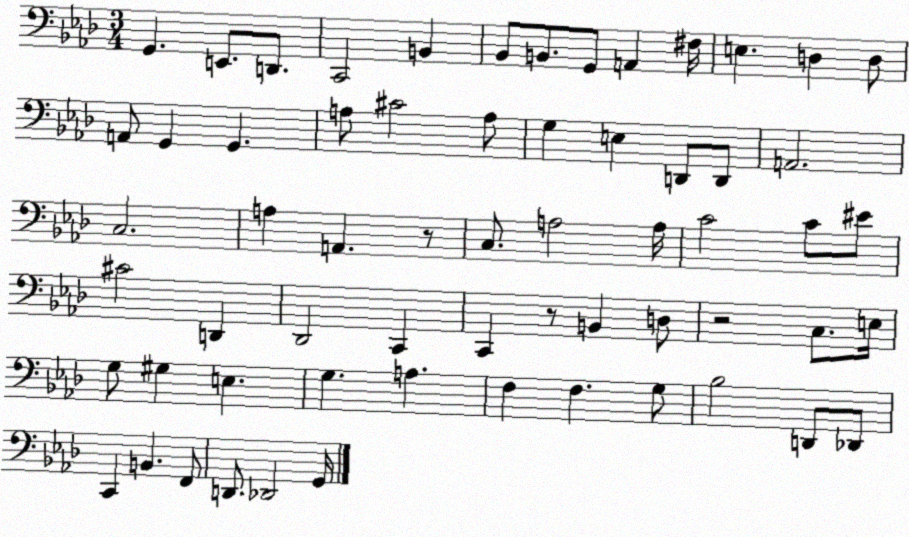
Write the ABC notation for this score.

X:1
T:
M:3/4
L:1/8
K:Ab clef=bass
G,,3 =E,,3/2 =D,,3/2 | C,,4 =B,,2 | B,, =B,,3/2 G,, =A,,2 ^F,/2 | =E,3 =D,2 =D, |
=A,, G,,2 G,,3 | =A, ^C4 =A, | G,2 =E,2 =D,, =D,, | =A,,6 |
C,6 | =A,2 =A,,3 z | C,3/2 =A,4 =A,/2 | C4 C ^E |
^C4 =D,,2 | D,,4 C,,2 | C,,2 z =B,,2 =D, | z4 C,3/2 =E,/2 |
G, ^G,2 =E,3 | G,3 =A,3 | F,2 F,3 G, | B,4 =D,, _D,, |
C,,2 =B,,3 F,, | =D,,3/2 _D,,4 G,,/2 |]